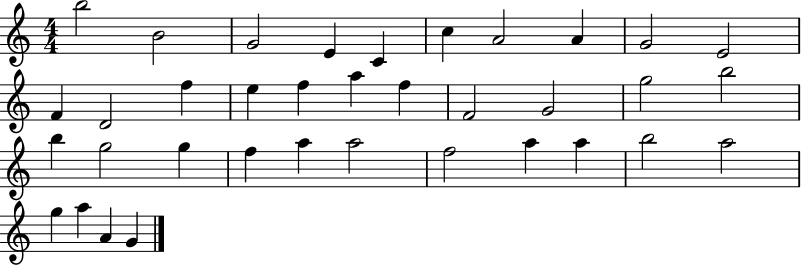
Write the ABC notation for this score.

X:1
T:
M:4/4
L:1/8
K:C
b4 B4 | G4 E2 C2 | c2 A4 A2 | G4 E4 |
F2 D4 f2 | e2 f2 a2 f2 | F4 G4 | g4 b4 |
b2 g4 g2 | f2 a2 a4 | f4 a2 a2 | b4 a4 |
g2 a2 A2 G2 |]